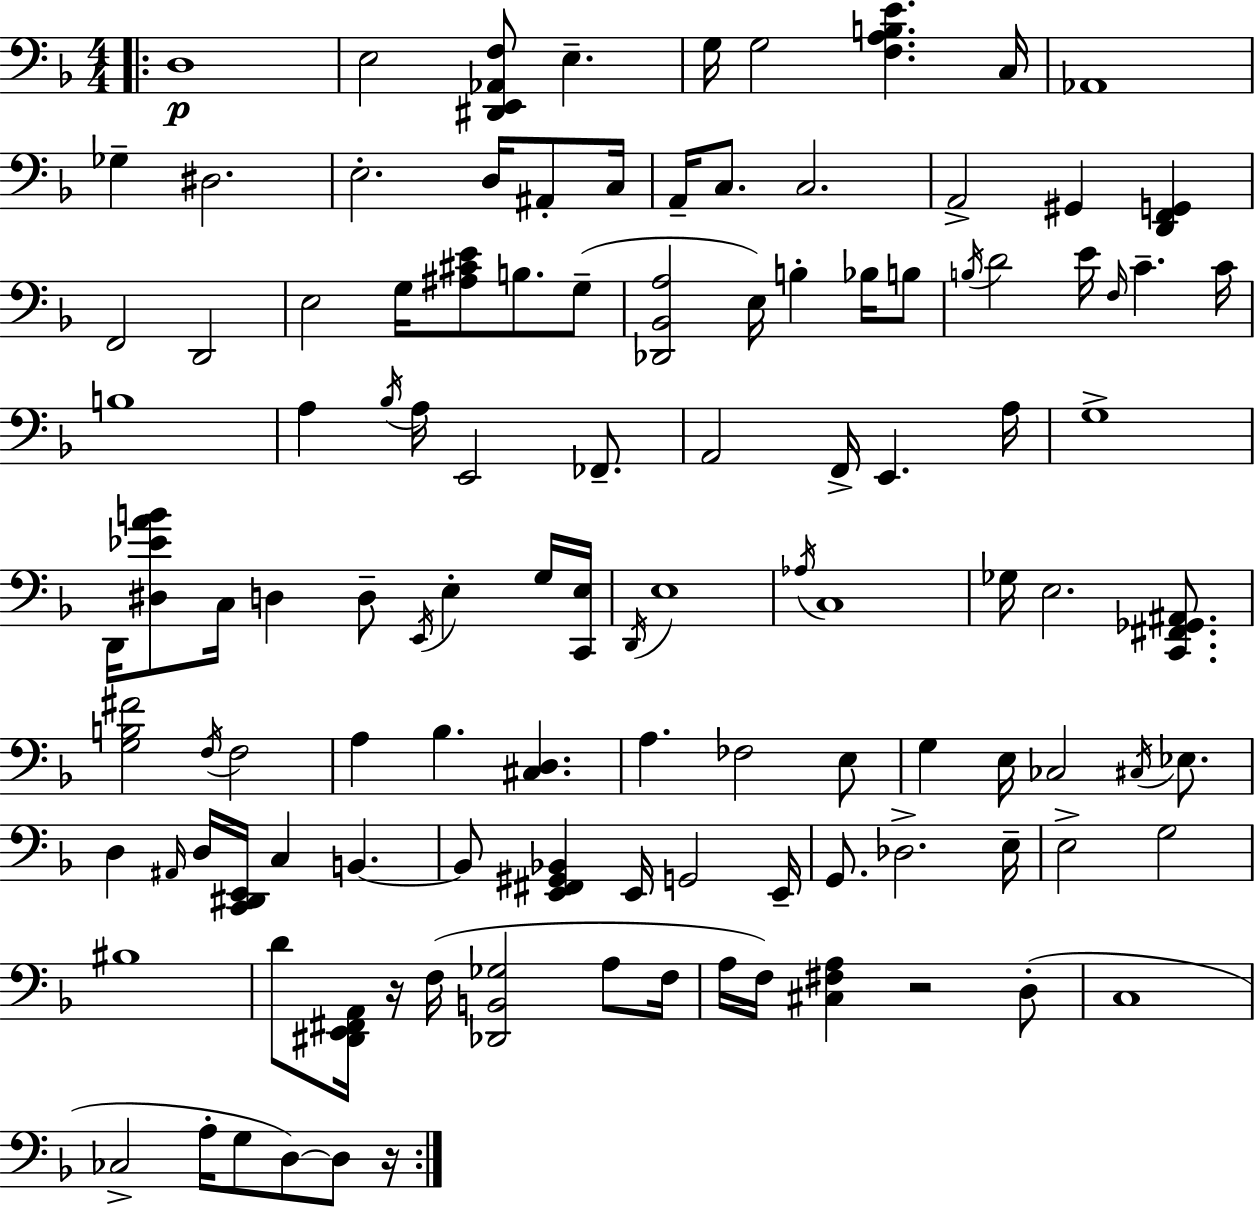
{
  \clef bass
  \numericTimeSignature
  \time 4/4
  \key d \minor
  \repeat volta 2 { \bar ".|:" d1\p | e2 <dis, e, aes, f>8 e4.-- | g16 g2 <f a b e'>4. c16 | aes,1 | \break ges4-- dis2. | e2.-. d16 ais,8-. c16 | a,16-- c8. c2. | a,2-> gis,4 <d, f, g,>4 | \break f,2 d,2 | e2 g16 <ais cis' e'>8 b8. g8--( | <des, bes, a>2 e16) b4-. bes16 b8 | \acciaccatura { b16 } d'2 e'16 \grace { f16 } c'4.-- c'16 | \break b1 | a4 \acciaccatura { bes16 } a16 e,2 fes,8.-- | a,2 f,16-> e,4. a16 | g1-> | \break d,16 <dis ees' a' b'>8 c16 d4 d8-- \acciaccatura { e,16 } e4-. g16 <c, e>16 | \acciaccatura { d,16 } e1 | \acciaccatura { aes16 } c1 | ges16 e2. <c, fis, ges, ais,>8. | \break <g b fis'>2 \acciaccatura { f16 } f2 | a4 bes4. <cis d>4. | a4. fes2 e8 | g4 e16 ces2 \acciaccatura { cis16 } ees8. | \break d4 \grace { ais,16 } d16 <c, dis, e,>16 c4 b,4.~ | b,8 <e, fis, gis, bes,>4 e,16 g,2 e,16-- | g,8. des2.-> e16-- | e2-> g2 | \break bis1 | d'8 <dis, e, fis, a,>16 r16 f16( <des, b, ges>2 a8 f16 | a16 f16) <cis fis a>4 r2 d8-.( | c1 | \break ces2-> a16-. g8 d8~) d8 r16 | }
}